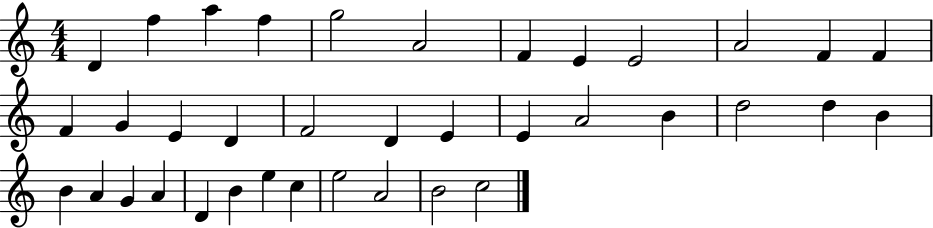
X:1
T:
M:4/4
L:1/8
K:C
D2 f2 a2 f2 | g4 A4 | F2 E2 E4 | A4 F2 F2 |
F2 G2 E2 D2 | F4 D2 E2 | E2 A4 B2 | d4 d2 B2 |
B2 A2 G2 A2 | D2 B2 e2 c2 | e4 A4 | B4 c4 |]